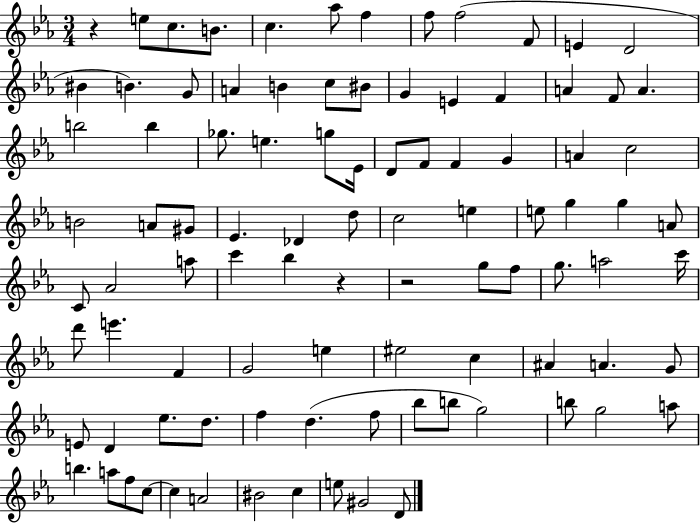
R/q E5/e C5/e. B4/e. C5/q. Ab5/e F5/q F5/e F5/h F4/e E4/q D4/h B#4/q B4/q. G4/e A4/q B4/q C5/e B#4/e G4/q E4/q F4/q A4/q F4/e A4/q. B5/h B5/q Gb5/e. E5/q. G5/e Eb4/s D4/e F4/e F4/q G4/q A4/q C5/h B4/h A4/e G#4/e Eb4/q. Db4/q D5/e C5/h E5/q E5/e G5/q G5/q A4/e C4/e Ab4/h A5/e C6/q Bb5/q R/q R/h G5/e F5/e G5/e. A5/h C6/s D6/e E6/q. F4/q G4/h E5/q E#5/h C5/q A#4/q A4/q. G4/e E4/e D4/q Eb5/e. D5/e. F5/q D5/q. F5/e Bb5/e B5/e G5/h B5/e G5/h A5/e B5/q. A5/e F5/e C5/e C5/q A4/h B#4/h C5/q E5/e G#4/h D4/e